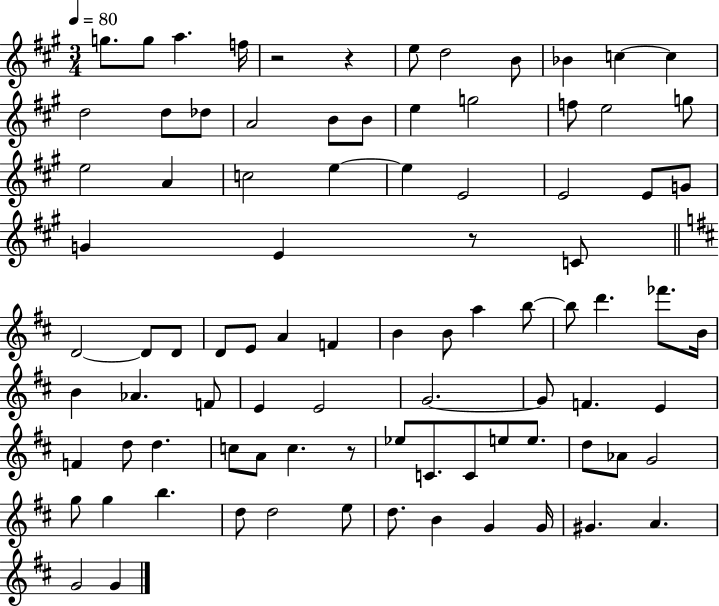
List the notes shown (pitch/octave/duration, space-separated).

G5/e. G5/e A5/q. F5/s R/h R/q E5/e D5/h B4/e Bb4/q C5/q C5/q D5/h D5/e Db5/e A4/h B4/e B4/e E5/q G5/h F5/e E5/h G5/e E5/h A4/q C5/h E5/q E5/q E4/h E4/h E4/e G4/e G4/q E4/q R/e C4/e D4/h D4/e D4/e D4/e E4/e A4/q F4/q B4/q B4/e A5/q B5/e B5/e D6/q. Fb6/e. B4/s B4/q Ab4/q. F4/e E4/q E4/h G4/h. G4/e F4/q. E4/q F4/q D5/e D5/q. C5/e A4/e C5/q. R/e Eb5/e C4/e. C4/e E5/e E5/e. D5/e Ab4/e G4/h G5/e G5/q B5/q. D5/e D5/h E5/e D5/e. B4/q G4/q G4/s G#4/q. A4/q. G4/h G4/q